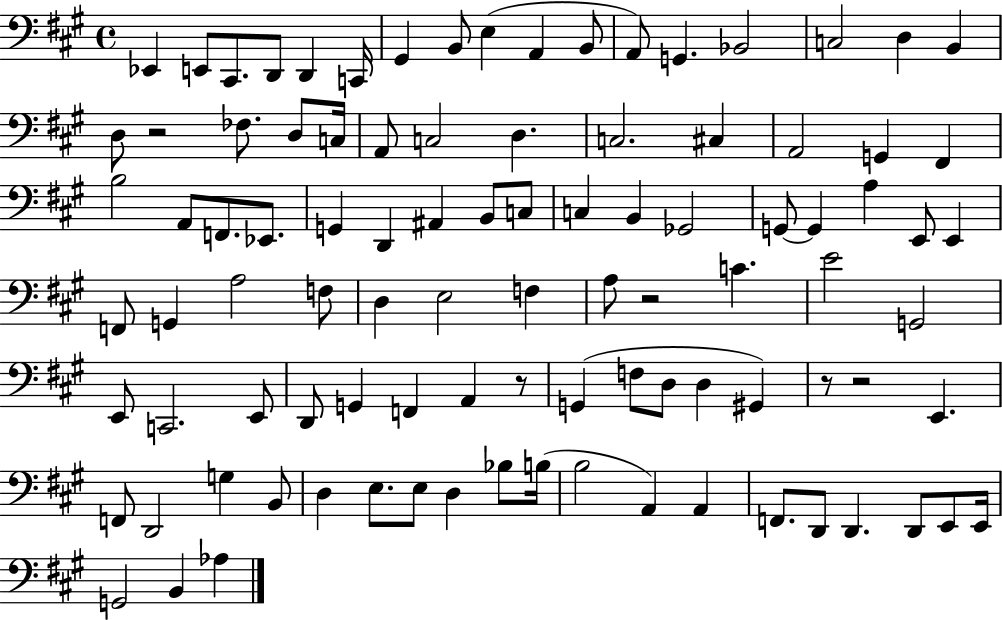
{
  \clef bass
  \time 4/4
  \defaultTimeSignature
  \key a \major
  ees,4 e,8 cis,8. d,8 d,4 c,16 | gis,4 b,8 e4( a,4 b,8 | a,8) g,4. bes,2 | c2 d4 b,4 | \break d8 r2 fes8. d8 c16 | a,8 c2 d4. | c2. cis4 | a,2 g,4 fis,4 | \break b2 a,8 f,8. ees,8. | g,4 d,4 ais,4 b,8 c8 | c4 b,4 ges,2 | g,8~ g,4 a4 e,8 e,4 | \break f,8 g,4 a2 f8 | d4 e2 f4 | a8 r2 c'4. | e'2 g,2 | \break e,8 c,2. e,8 | d,8 g,4 f,4 a,4 r8 | g,4( f8 d8 d4 gis,4) | r8 r2 e,4. | \break f,8 d,2 g4 b,8 | d4 e8. e8 d4 bes8 b16( | b2 a,4) a,4 | f,8. d,8 d,4. d,8 e,8 e,16 | \break g,2 b,4 aes4 | \bar "|."
}